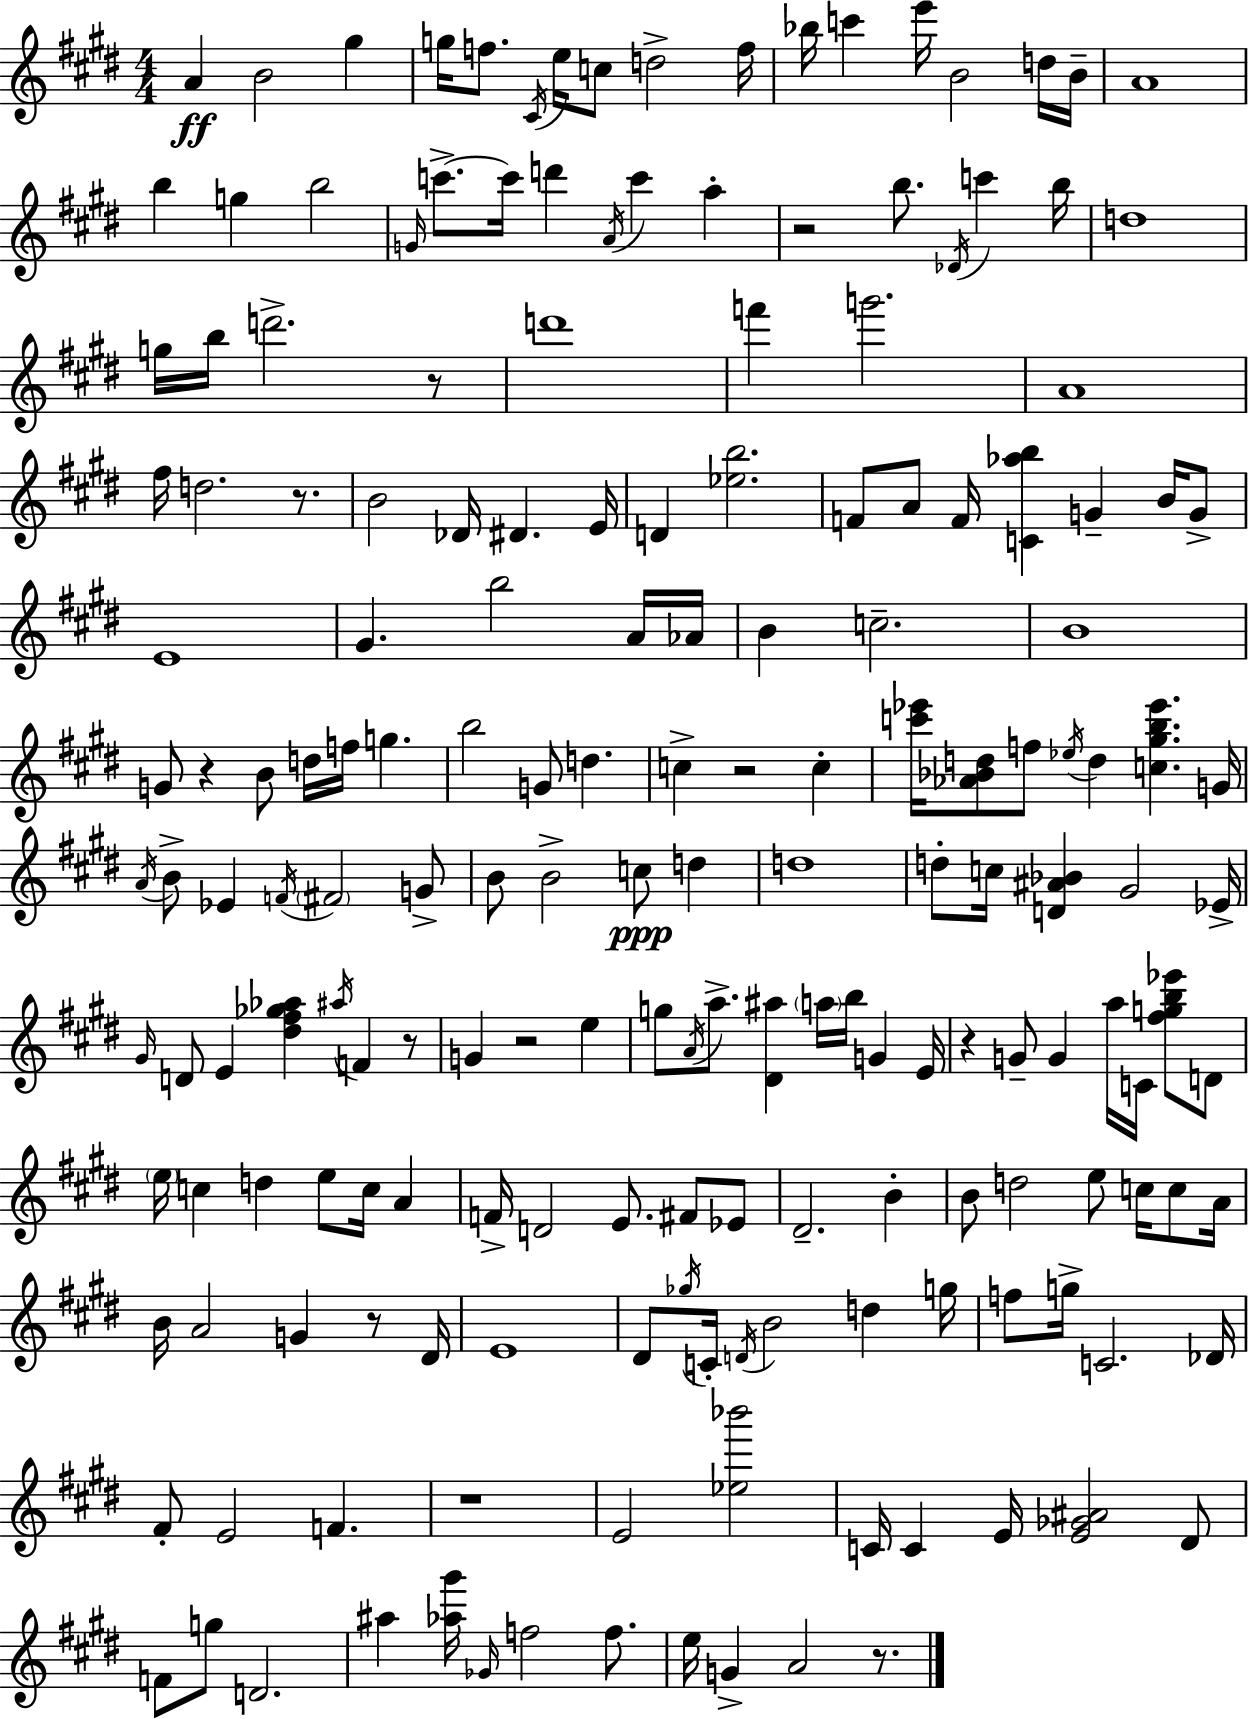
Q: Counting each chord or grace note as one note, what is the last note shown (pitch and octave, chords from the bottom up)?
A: A4